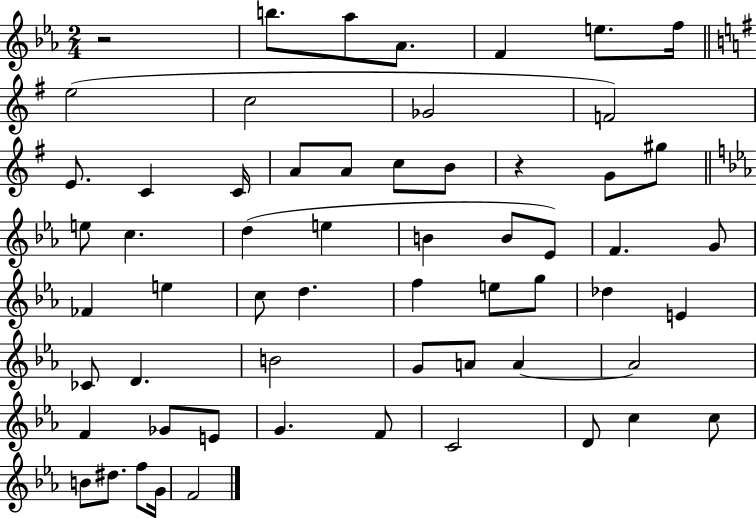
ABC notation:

X:1
T:
M:2/4
L:1/8
K:Eb
z4 | =b3/2 a A3/2 | F2 =e3/2 f/2 ||
K:G
(e4 | c4 | _G4 | =F4) |
E3/2 C2 C/2 | A A c B | z2 G ^g ||
K:Eb
=e c3 | (d2 =e2 | =B2 =B E) | F3 G |
_F2 =e2 | c d3 | f2 =e g | _d2 =E2 |
_C D3 | =B4 | G =A =A2- | =A4 |
F2 _G =E | G3 F | C4 | D c2 c |
=B ^d3/2 f G/2 | F4 |]